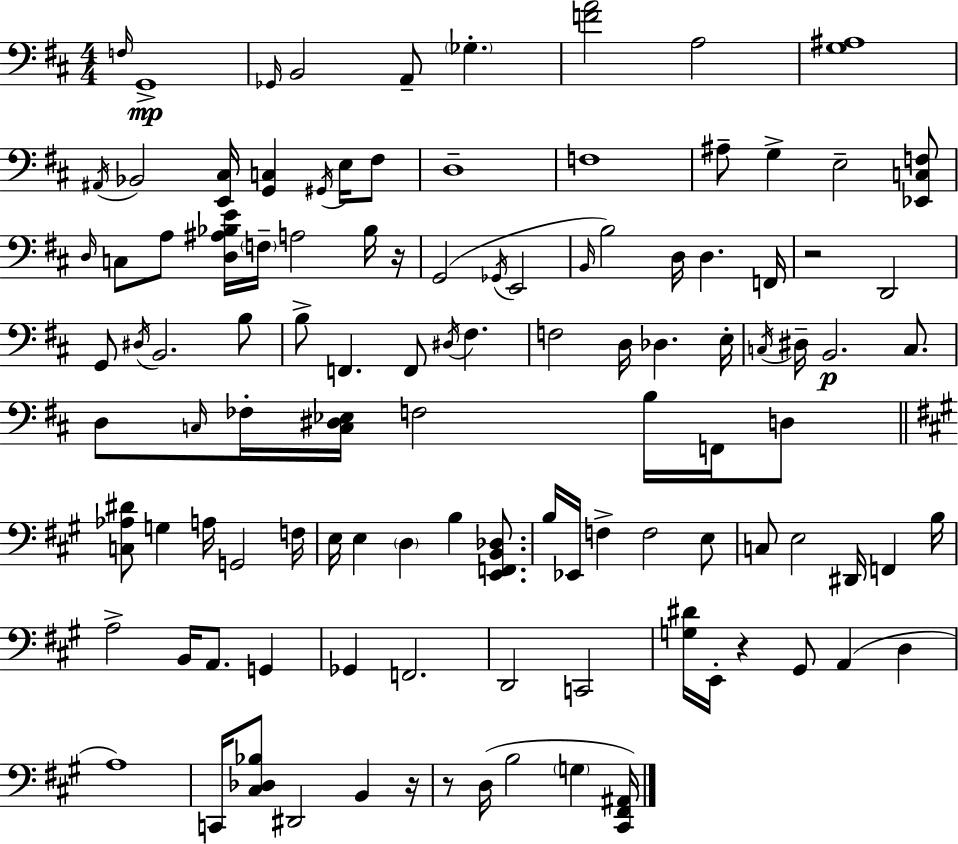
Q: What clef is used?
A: bass